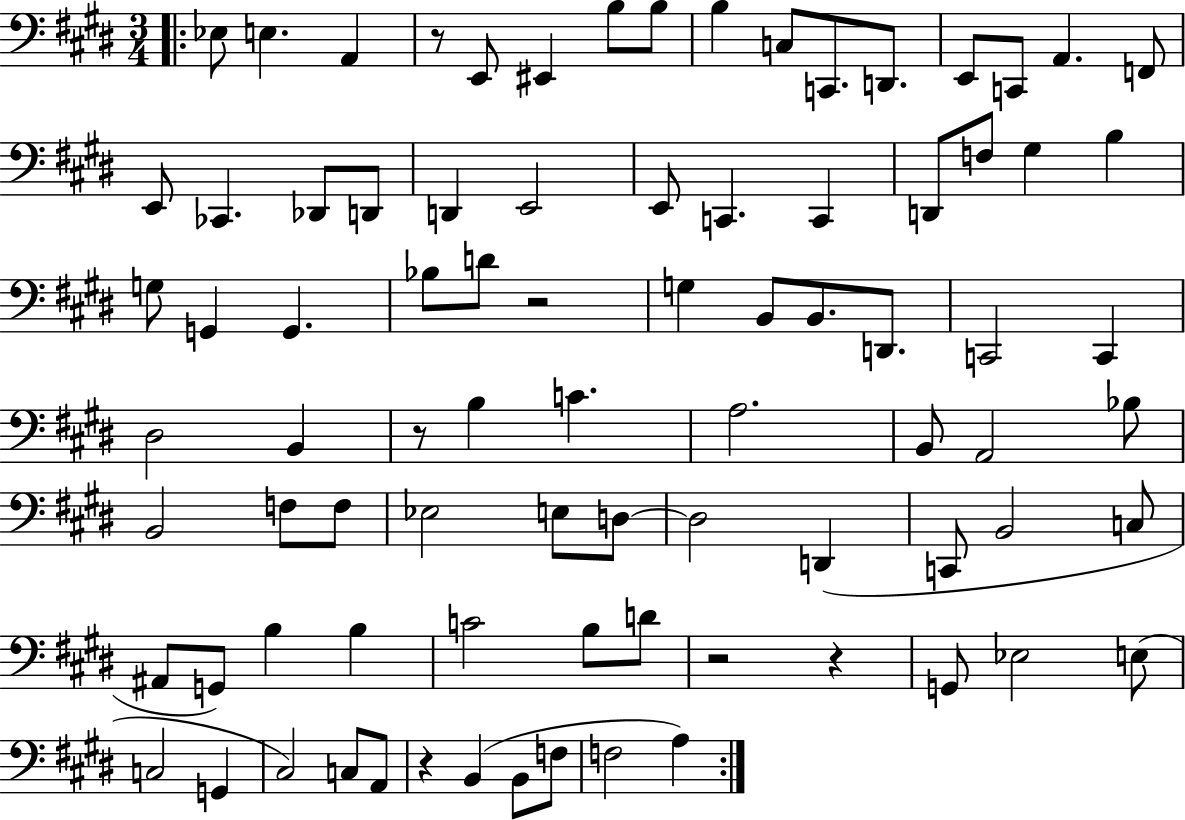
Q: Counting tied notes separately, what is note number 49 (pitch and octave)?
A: F3